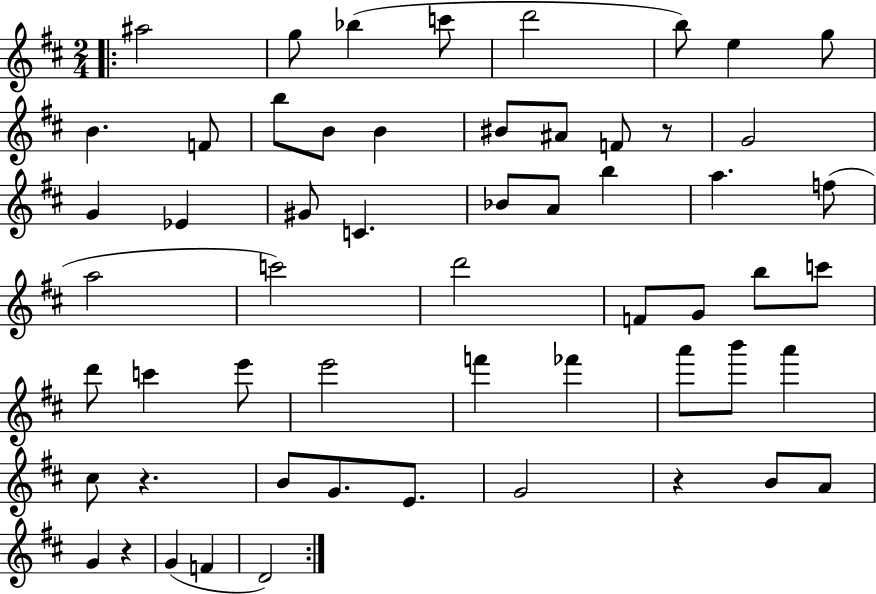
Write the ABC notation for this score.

X:1
T:
M:2/4
L:1/8
K:D
|: ^a4 | g (_b2 =c' | d'4 | b) e2 g |
B3 =F | b B B2 | ^B ^A =F z | G4 |
G2 _E2 | ^G =C3 | _B A =b2 | a3 (=f |
a4 | =c'4) | d'4 | =F G b =c' |
d' =c'2 e' | e'4 | =f'2 _f'2 | a' b' a'2 |
c z3 | B G3/2 E3/2 | G4 | z2 B A |
G2 z2 | (G2 =F2 | D4) :|